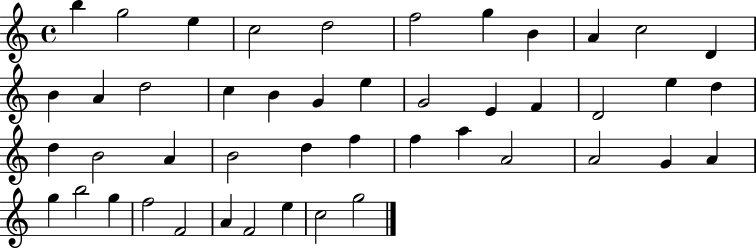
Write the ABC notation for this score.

X:1
T:
M:C
L:1/8
K:C
b2 g4 e2 | c4 d4 | f4 g2 B2 | A2 c4 D2 |
B2 A2 d4 | c2 B2 G2 e2 | G4 E2 F2 | D4 e2 d2 |
d2 B4 A2 | B4 d2 f2 | f2 a2 A4 | A4 G2 A2 |
g2 b4 g2 | f4 F4 | A2 F4 e2 | c4 g4 |]